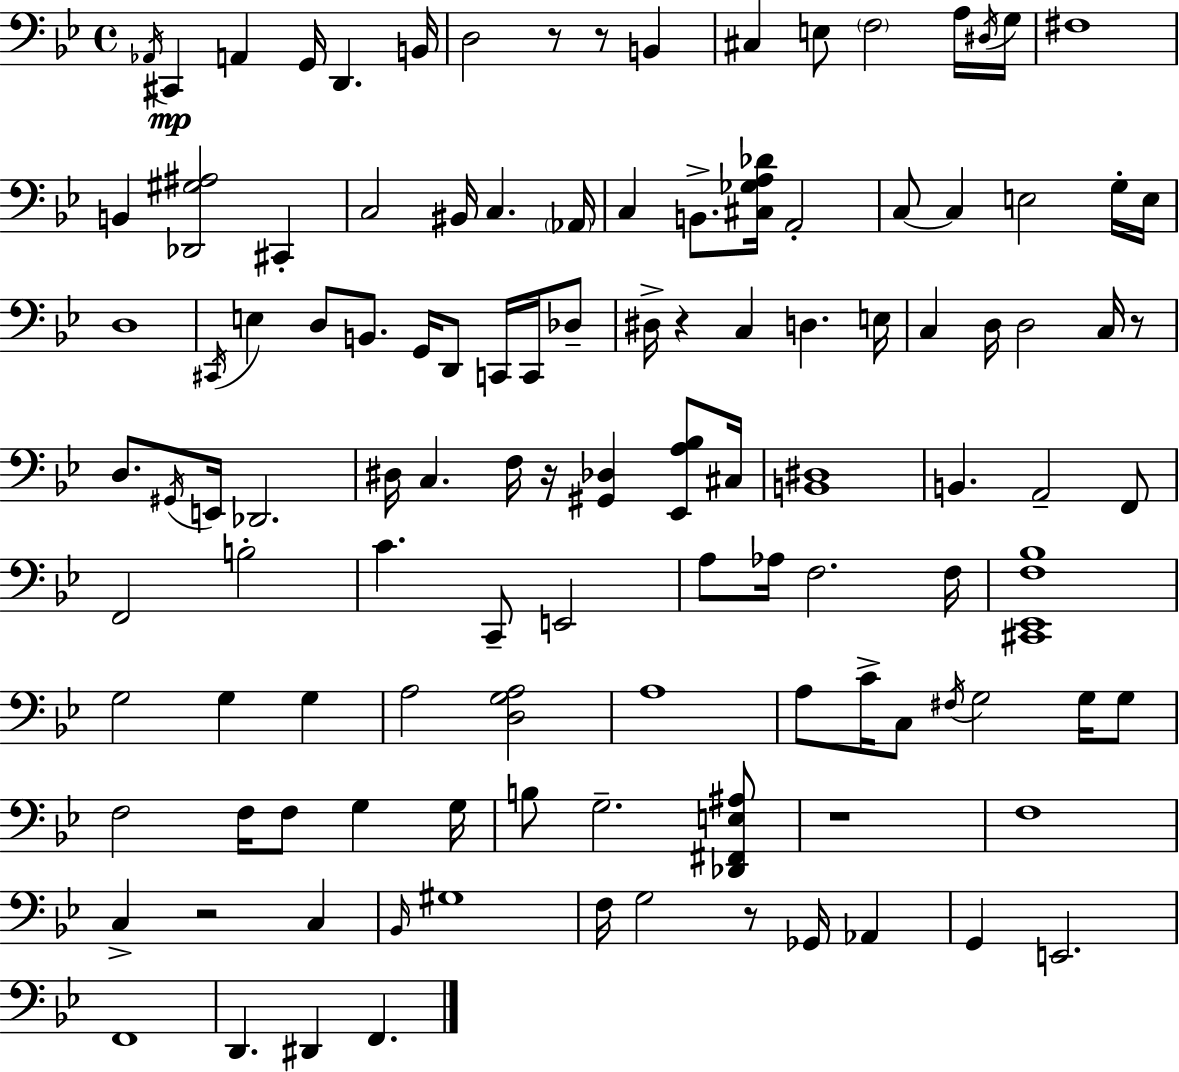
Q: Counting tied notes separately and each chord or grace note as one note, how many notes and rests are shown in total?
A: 117